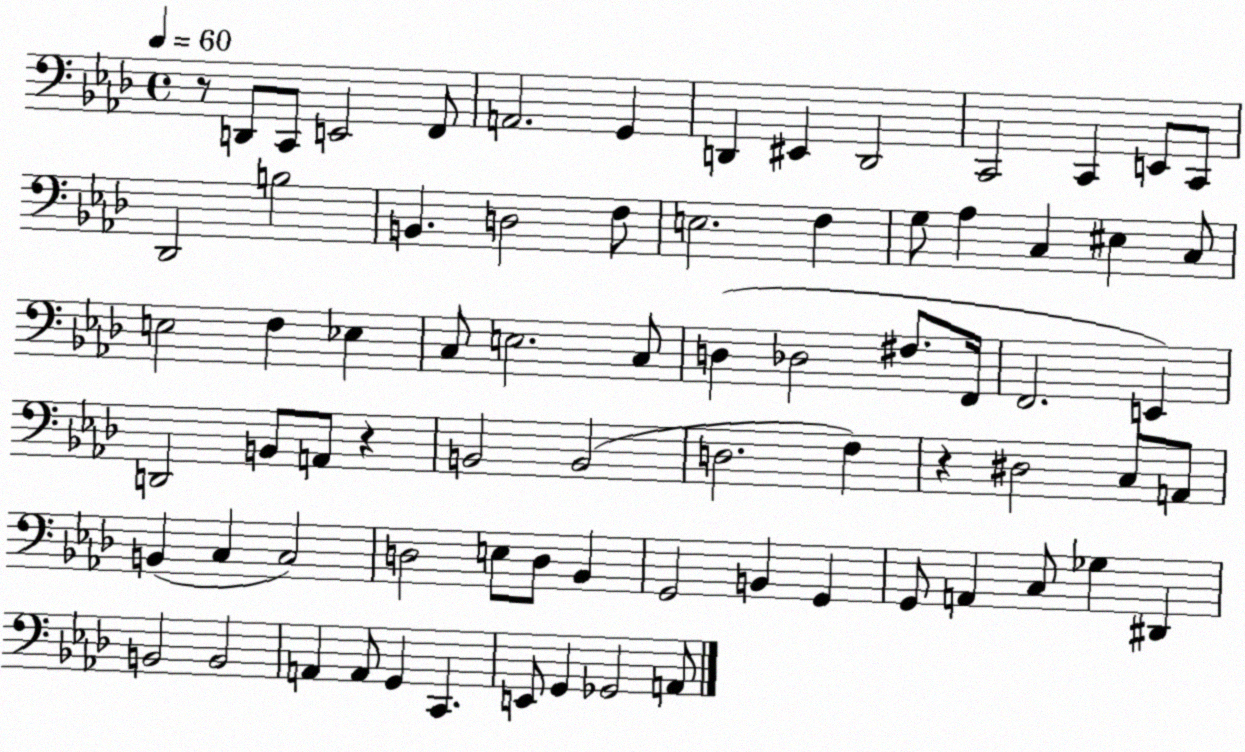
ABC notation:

X:1
T:
M:C
L:1/8
Q:1/4=60
K:Ab clef=bass
z =D,, C,, =E,,4 F,, | =A,,6 G,,2 | =D,,2 ^E,,2 =D,,4 | C,,4 C,,2 =E,, C,, |
D,,4 =B,4 | =B,,3 =D,4 F, | =E,6 F,2 | G, A,2 C,2 ^E,2 C, |
=E,4 F,2 _E,2 | C, =E,6 C, | (=D,2 _D,4 ^F,3/2 =F,,/2 | F,,6 =E,,2) |
=D,,4 =B,, =A,, z2 | =B,,4 (=B,,4 | =D,6 F,2) | z2 ^D,4 C, =A,, |
(=B,,2 C,2 C,4) | =D,4 =E, =D, B,,2 | G,,4 =B,,2 G,,2 | G,, =A,,2 C, _G,2 ^D,,2 |
=B,,4 =B,,4 | =A,,2 =A,, G,,2 C,,3 | =E,, G,,2 _G,,4 =A,, |]